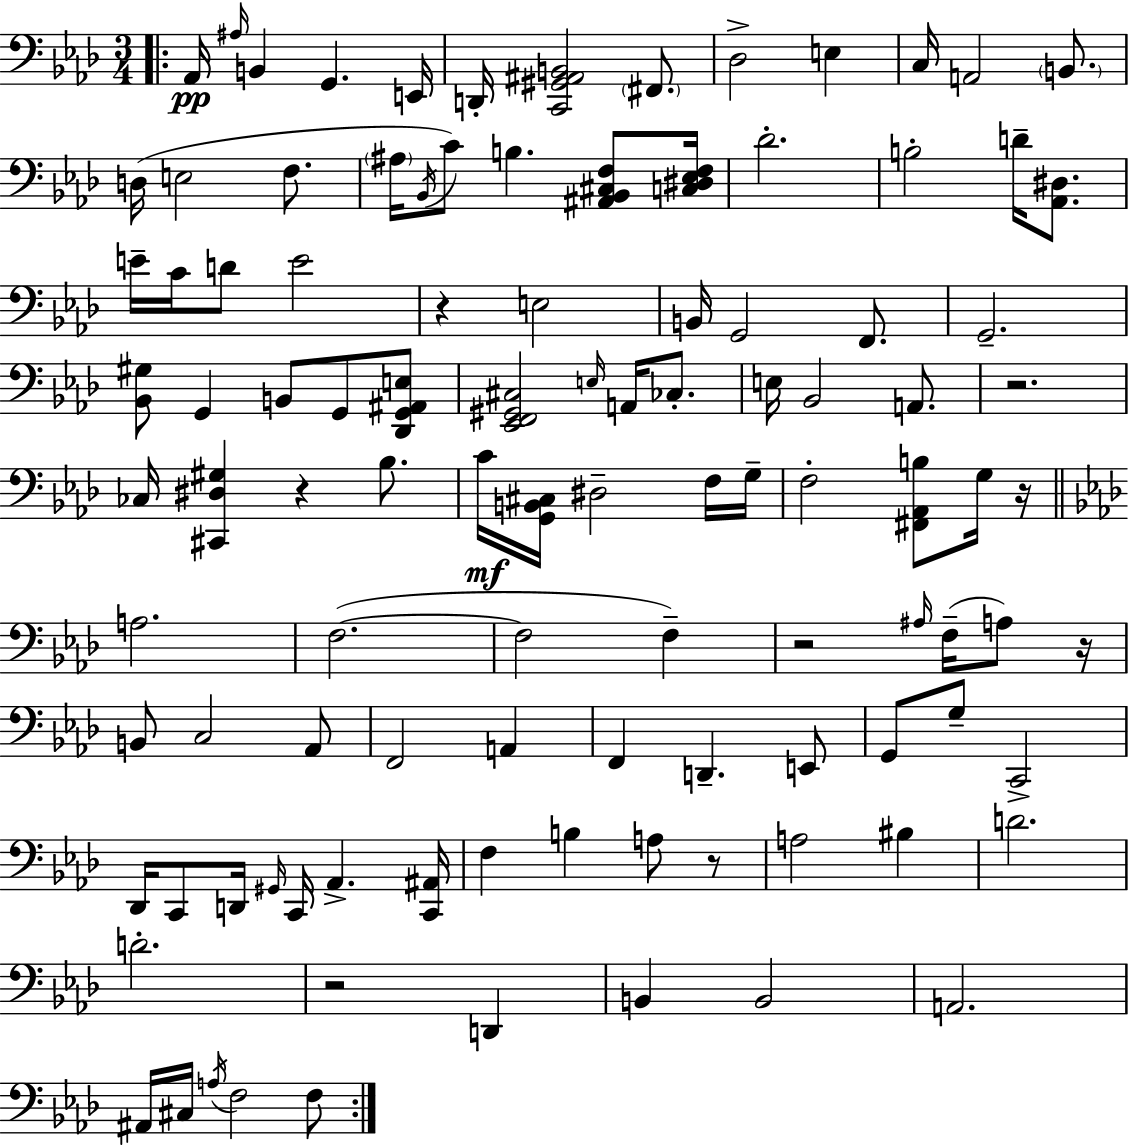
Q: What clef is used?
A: bass